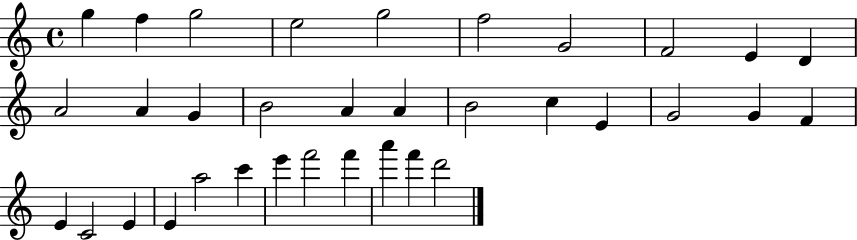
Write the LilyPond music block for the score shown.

{
  \clef treble
  \time 4/4
  \defaultTimeSignature
  \key c \major
  g''4 f''4 g''2 | e''2 g''2 | f''2 g'2 | f'2 e'4 d'4 | \break a'2 a'4 g'4 | b'2 a'4 a'4 | b'2 c''4 e'4 | g'2 g'4 f'4 | \break e'4 c'2 e'4 | e'4 a''2 c'''4 | e'''4 f'''2 f'''4 | a'''4 f'''4 d'''2 | \break \bar "|."
}